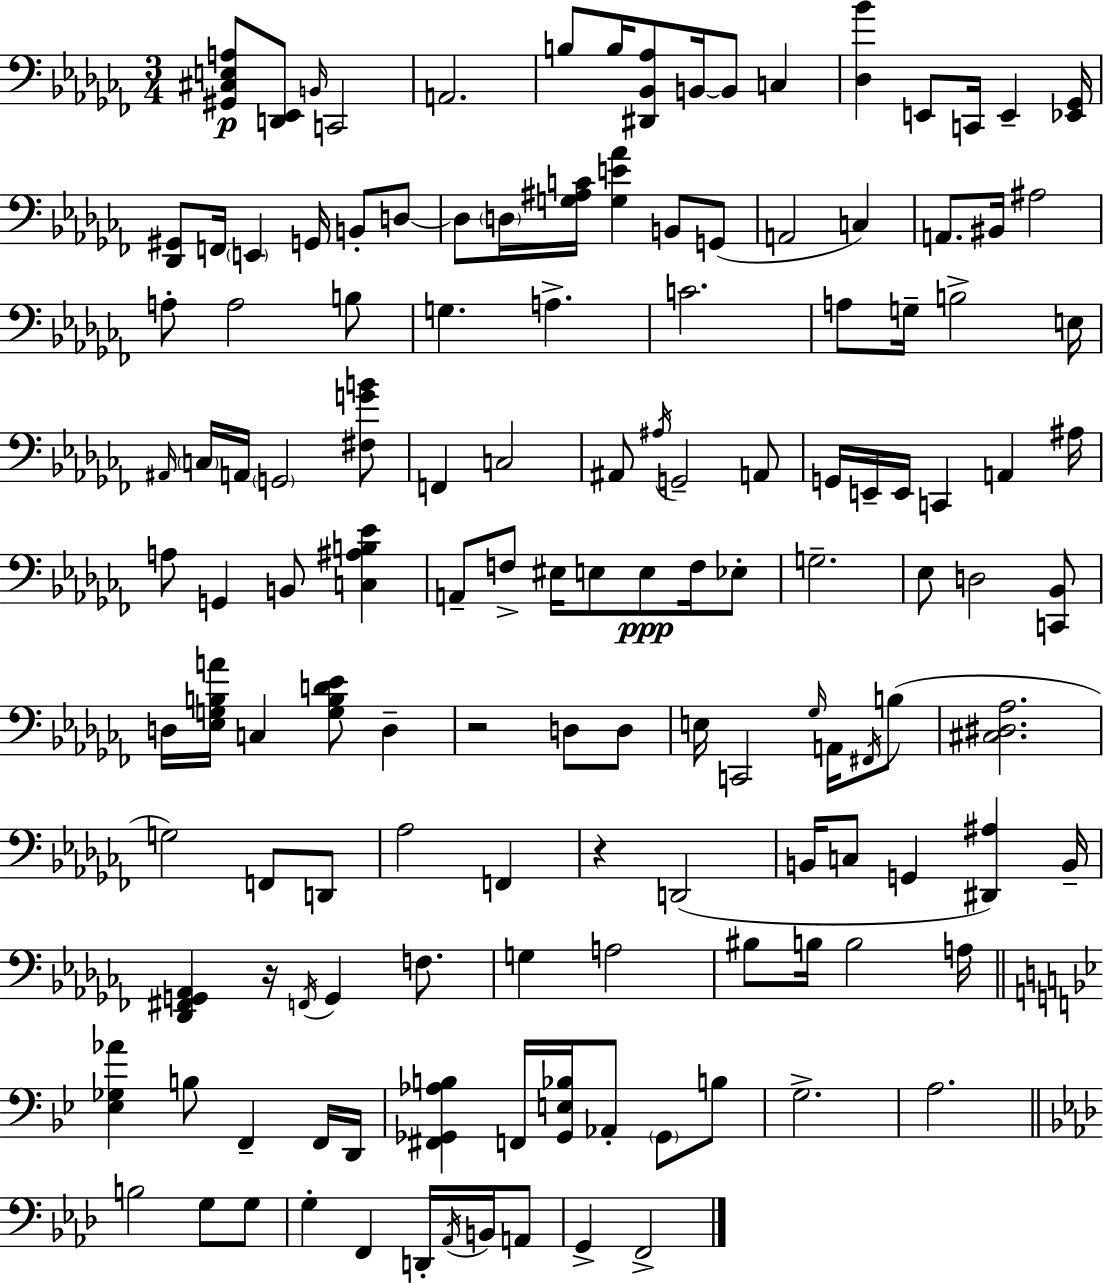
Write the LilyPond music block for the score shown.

{
  \clef bass
  \numericTimeSignature
  \time 3/4
  \key aes \minor
  <gis, cis e a>8\p <d, ees,>8 \grace { b,16 } c,2 | a,2. | b8 b16 <dis, bes, aes>8 b,16~ b,8 c4 | <des bes'>4 e,8 c,16 e,4-- <ees, ges,>16 | \break <des, gis,>8 f,16 \parenthesize e,4 g,16 b,8-. d8~ | d8 \parenthesize d16 <g ais c'>16 <g e' aes'>4 b,8 g,8( | a,2 c4) | a,8. bis,16 ais2 | \break a8-. a2 b8 | g4. a4.-> | c'2. | a8 g16-- b2-> e16 | \break \grace { ais,16 } \parenthesize c16 a,16 \parenthesize g,2 <fis g' b'>8 | f,4 c2 | ais,8 \acciaccatura { ais16 } g,2-- a,8 | g,16 e,16-- e,16 c,4 a,4 ais16 | \break a8 g,4 b,8 <c ais b ees'>4 | a,8-- f8-> eis16 e8 e8\ppp f16 ees8-. | g2.-- | ees8 d2 <c, bes,>8 | \break d16 <ees g b a'>16 c4 <g b d' ees'>8 d4-- | r2 d8 d8 | e16 c,2 \grace { ges16 } a,16 \acciaccatura { fis,16 }( b8 | <cis dis aes>2. | \break g2) f,8 d,8 | aes2 f,4 | r4 d,2( | b,16 c8 g,4 <dis, ais>4) b,16-- | \break <des, fis, g, aes,>4 r16 \acciaccatura { f,16 } g,4 f8. | g4 a2 | bis8 b16 b2 a16 | \bar "||" \break \key bes \major <ees ges aes'>4 b8 f,4-- f,16 d,16 | <fis, ges, aes b>4 f,16 <ges, e bes>16 aes,8-. \parenthesize ges,8 b8 | g2.-> | a2. | \break \bar "||" \break \key aes \major b2 g8 g8 | g4-. f,4 d,16-. \acciaccatura { aes,16 } b,16 a,8 | g,4-> f,2-> | \bar "|."
}